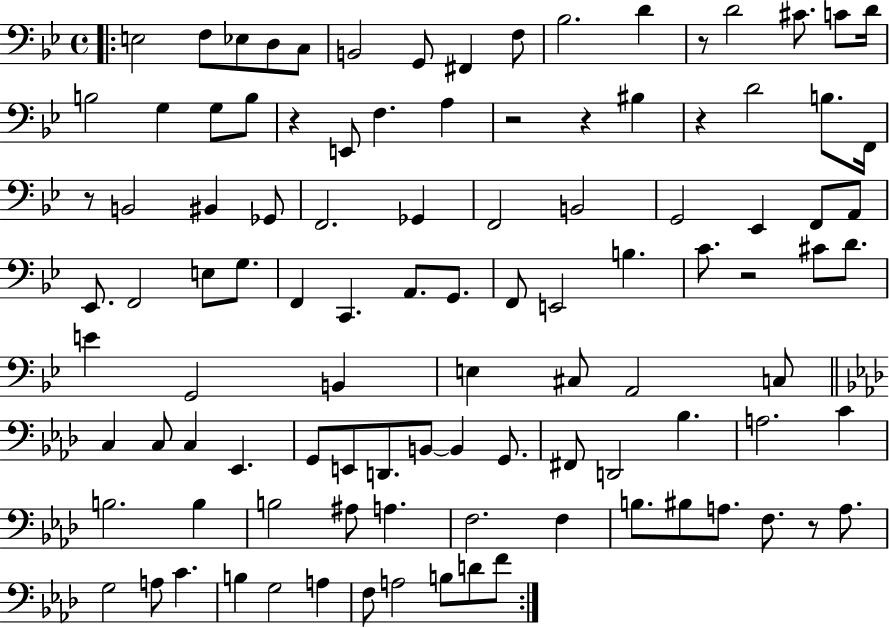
{
  \clef bass
  \time 4/4
  \defaultTimeSignature
  \key bes \major
  \repeat volta 2 { \bar ".|:" e2 f8 ees8 d8 c8 | b,2 g,8 fis,4 f8 | bes2. d'4 | r8 d'2 cis'8. c'8 d'16 | \break b2 g4 g8 b8 | r4 e,8 f4. a4 | r2 r4 bis4 | r4 d'2 b8. f,16 | \break r8 b,2 bis,4 ges,8 | f,2. ges,4 | f,2 b,2 | g,2 ees,4 f,8 a,8 | \break ees,8. f,2 e8 g8. | f,4 c,4. a,8. g,8. | f,8 e,2 b4. | c'8. r2 cis'8 d'8. | \break e'4 g,2 b,4 | e4 cis8 a,2 c8 | \bar "||" \break \key aes \major c4 c8 c4 ees,4. | g,8 e,8 d,8. b,8~ b,4 g,8. | fis,8 d,2 bes4. | a2. c'4 | \break b2. b4 | b2 ais8 a4. | f2. f4 | b8. bis8 a8. f8. r8 a8. | \break g2 a8 c'4. | b4 g2 a4 | f8 a2 b8 d'8 f'8 | }
}